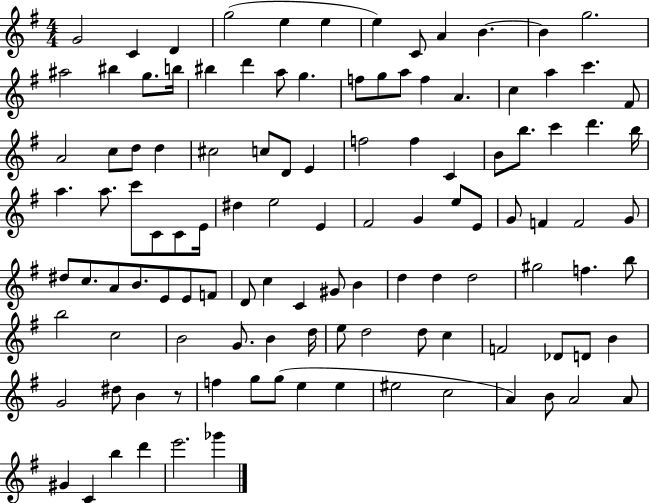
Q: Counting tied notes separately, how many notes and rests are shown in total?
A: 115